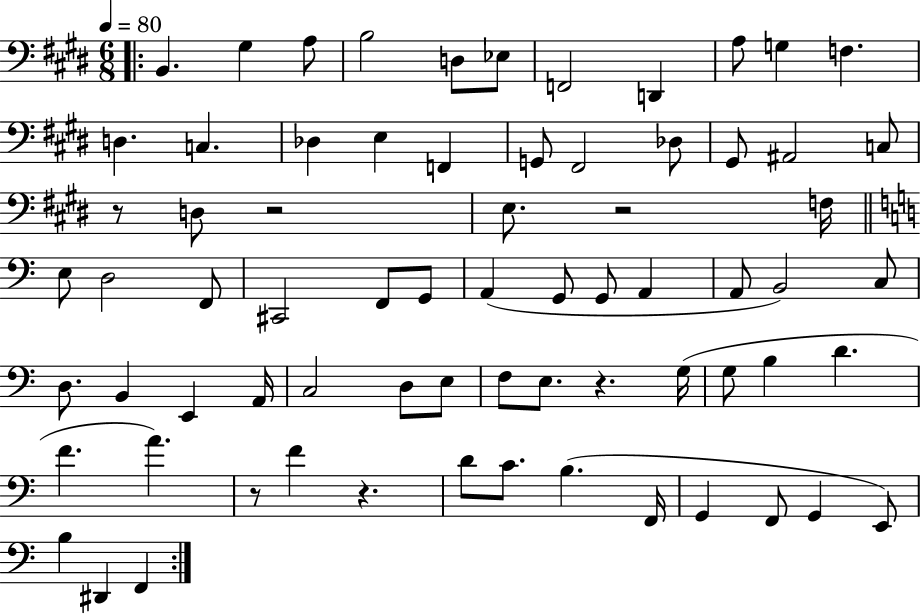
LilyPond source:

{
  \clef bass
  \numericTimeSignature
  \time 6/8
  \key e \major
  \tempo 4 = 80
  \repeat volta 2 { \bar ".|:" b,4. gis4 a8 | b2 d8 ees8 | f,2 d,4 | a8 g4 f4. | \break d4. c4. | des4 e4 f,4 | g,8 fis,2 des8 | gis,8 ais,2 c8 | \break r8 d8 r2 | e8. r2 f16 | \bar "||" \break \key c \major e8 d2 f,8 | cis,2 f,8 g,8 | a,4( g,8 g,8 a,4 | a,8 b,2) c8 | \break d8. b,4 e,4 a,16 | c2 d8 e8 | f8 e8. r4. g16( | g8 b4 d'4. | \break f'4. a'4.) | r8 f'4 r4. | d'8 c'8. b4.( f,16 | g,4 f,8 g,4 e,8) | \break b4 dis,4 f,4 | }
}